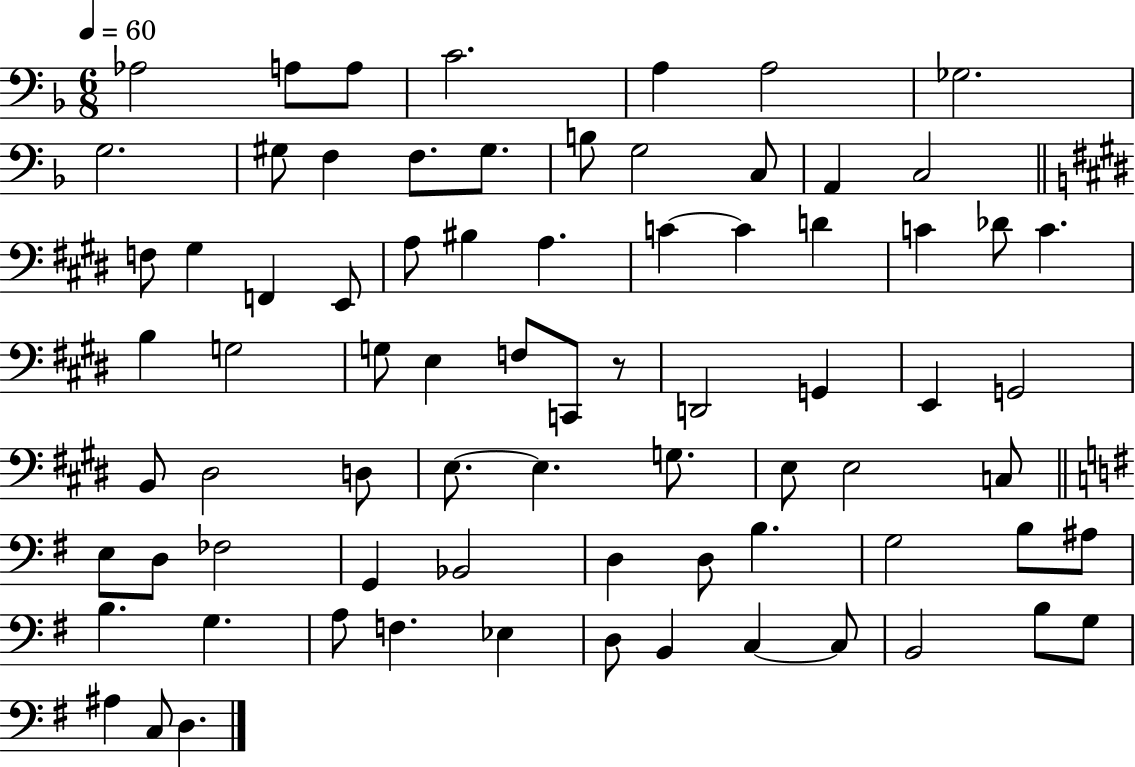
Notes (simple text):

Ab3/h A3/e A3/e C4/h. A3/q A3/h Gb3/h. G3/h. G#3/e F3/q F3/e. G#3/e. B3/e G3/h C3/e A2/q C3/h F3/e G#3/q F2/q E2/e A3/e B#3/q A3/q. C4/q C4/q D4/q C4/q Db4/e C4/q. B3/q G3/h G3/e E3/q F3/e C2/e R/e D2/h G2/q E2/q G2/h B2/e D#3/h D3/e E3/e. E3/q. G3/e. E3/e E3/h C3/e E3/e D3/e Fb3/h G2/q Bb2/h D3/q D3/e B3/q. G3/h B3/e A#3/e B3/q. G3/q. A3/e F3/q. Eb3/q D3/e B2/q C3/q C3/e B2/h B3/e G3/e A#3/q C3/e D3/q.